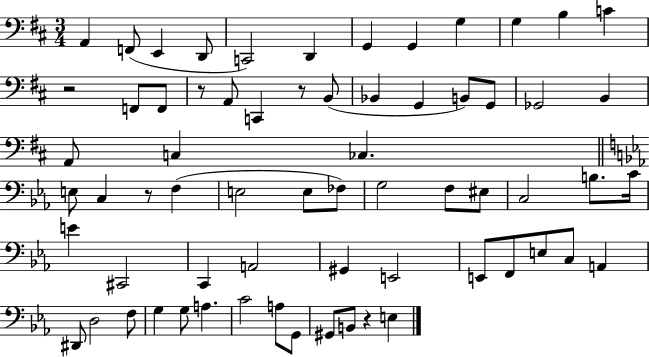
X:1
T:
M:3/4
L:1/8
K:D clef=bass
A,,2 (=F,, E,,2 D,, | =C,,4) D,,2 | G,,2 G,,2 G,2 | G,2 B,2 =C2 |
z4 =F,, =F,, | z A,, =C,,2 z (B,, | _B,,2 G,,2 =B,,) G,, | _G,,4 B,,2 |
A,, =C,2 _C,3 ||
K:Eb clef=bass
=E, C,2 z (F,2 | =E,4 =E, _F,) | G,4 F, ^E, | C,4 =B,3/2 C/2 |
=E2 ^C,,4 | C,,2 =A,,4 | ^G,,2 =E,,4 | =E,, F,, =E, C, =A,,2 |
^D,, =D,4 F, | G,2 G, =A,3 | C4 =A, G,, | ^G,, =B,, z2 =E,2 |]